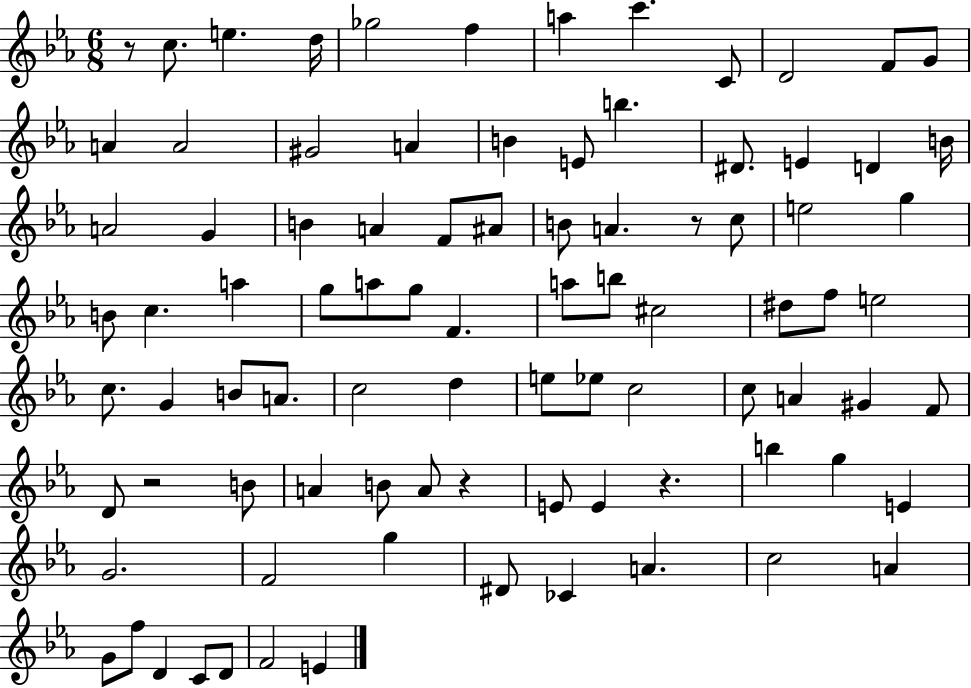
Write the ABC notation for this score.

X:1
T:
M:6/8
L:1/8
K:Eb
z c3/2 =e3 d/2 | _g4 f2 | =a2 c'3 C | D4 F G |
=A2 =A4 | ^G4 =A2 | =B2 =E =b3 | ^D3/2 =E2 =D2 =B/2 |
=A4 G2 | =B2 =A2 F ^A | =B =A3 z c | =e4 g2 |
=B c3 =a2 | g =a g F3 | =a =b ^c4 | ^d f =e4 |
c3/2 G2 =B =A3/2 | c4 d2 | =e _e c4 | c =A2 ^G2 F |
D z4 =B | =A2 =B =A z2 | =E =E2 z3 | =b2 g2 =E2 |
G6 | F4 g2 | ^D _C2 =A3 | c4 =A2 |
G f D2 C D | F4 =E2 |]